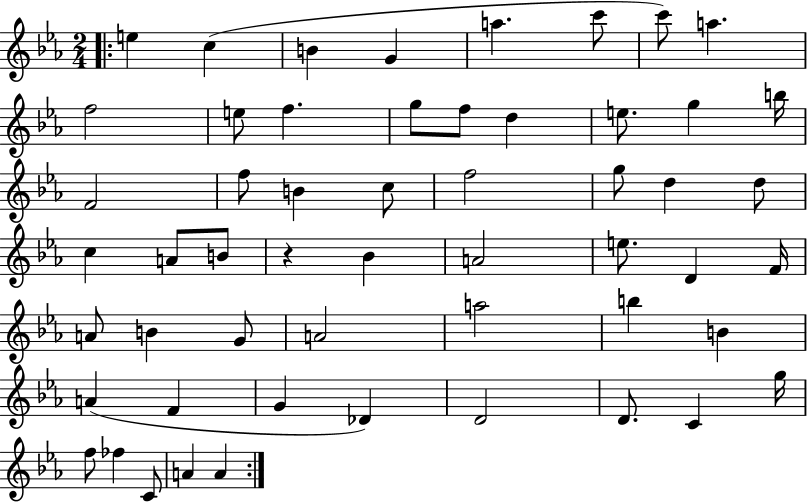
{
  \clef treble
  \numericTimeSignature
  \time 2/4
  \key ees \major
  \repeat volta 2 { \bar ".|:" e''4 c''4( | b'4 g'4 | a''4. c'''8 | c'''8) a''4. | \break f''2 | e''8 f''4. | g''8 f''8 d''4 | e''8. g''4 b''16 | \break f'2 | f''8 b'4 c''8 | f''2 | g''8 d''4 d''8 | \break c''4 a'8 b'8 | r4 bes'4 | a'2 | e''8. d'4 f'16 | \break a'8 b'4 g'8 | a'2 | a''2 | b''4 b'4 | \break a'4( f'4 | g'4 des'4) | d'2 | d'8. c'4 g''16 | \break f''8 fes''4 c'8 | a'4 a'4 | }
}